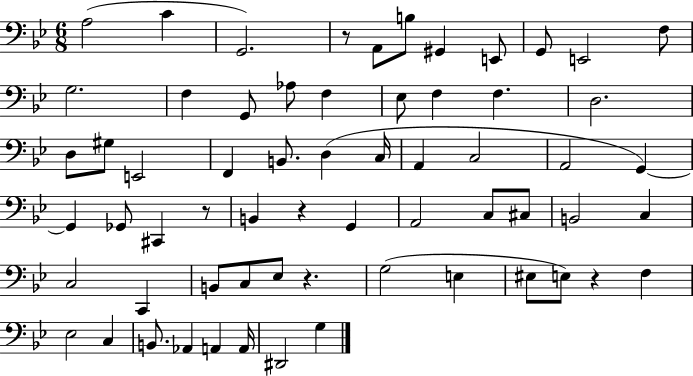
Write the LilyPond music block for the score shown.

{
  \clef bass
  \numericTimeSignature
  \time 6/8
  \key bes \major
  a2( c'4 | g,2.) | r8 a,8 b8 gis,4 e,8 | g,8 e,2 f8 | \break g2. | f4 g,8 aes8 f4 | ees8 f4 f4. | d2. | \break d8 gis8 e,2 | f,4 b,8. d4( c16 | a,4 c2 | a,2 g,4~) | \break g,4 ges,8 cis,4 r8 | b,4 r4 g,4 | a,2 c8 cis8 | b,2 c4 | \break c2 c,4 | b,8 c8 ees8 r4. | g2( e4 | eis8 e8) r4 f4 | \break ees2 c4 | b,8. aes,4 a,4 a,16 | dis,2 g4 | \bar "|."
}